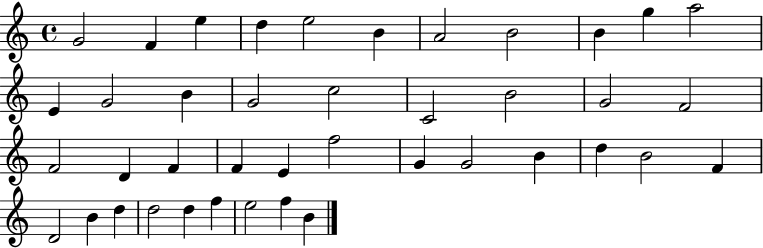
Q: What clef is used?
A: treble